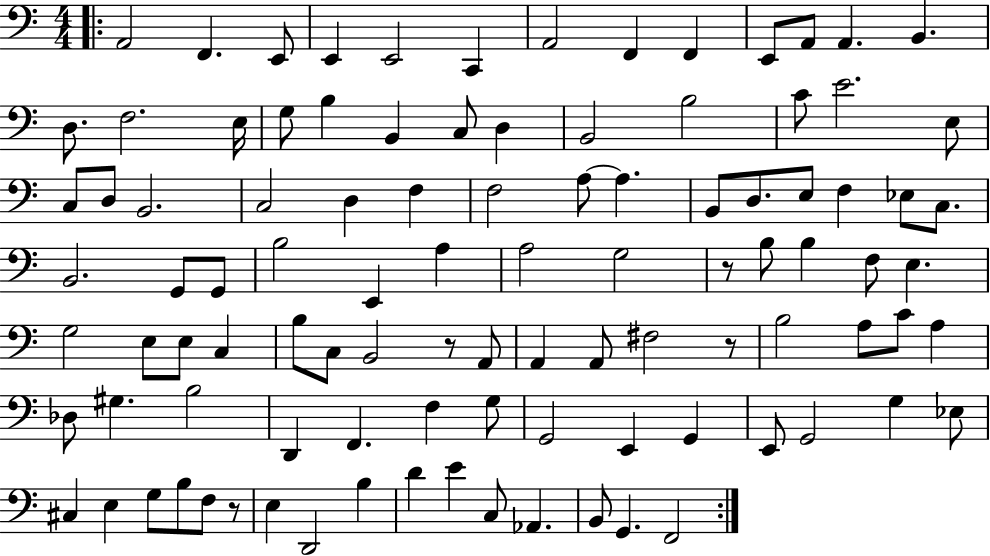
X:1
T:
M:4/4
L:1/8
K:C clef=bass
|: A,,4 F,,3 E,, | E,,2 E,,4 C,,2 | A,,4 F,,2 F,,2 | E,, A,, A,,3 B,,3 |
D,3/2 F,6 E,/2 | G, B,2 B,,2 C, D,2 | B,,4 B,4 | C E6 E, |
C, D, B,,6 | C,4 D,2 F,2 | F,4 A,- A,3 | B,, D,3/2 E, F,2 _E, C,3/2 |
B,,6 G,, G,, | B,4 E,,2 A,2 | A,4 G,4 | z B, B,2 F, E,3 |
G,4 E, E, C,2 | B, C, B,,4 z A,, | A,,2 A,, ^F,4 z | B,4 A, C A,2 |
_D, ^G,3 B,4 | D,,2 F,,3 F,2 G, | G,,4 E,,2 G,,2 | E,, G,,4 G,2 _E, |
^C,2 E,2 G, B, F, z | E,2 D,,4 B,2 | D2 E2 C, _A,,3 | B,, G,,3 F,,4 :|